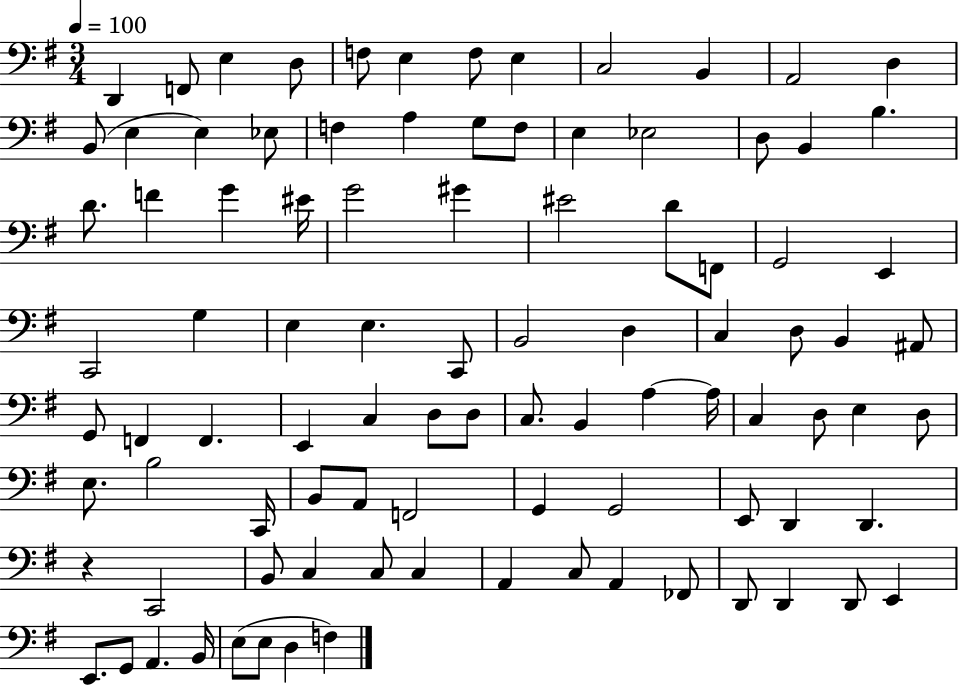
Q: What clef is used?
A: bass